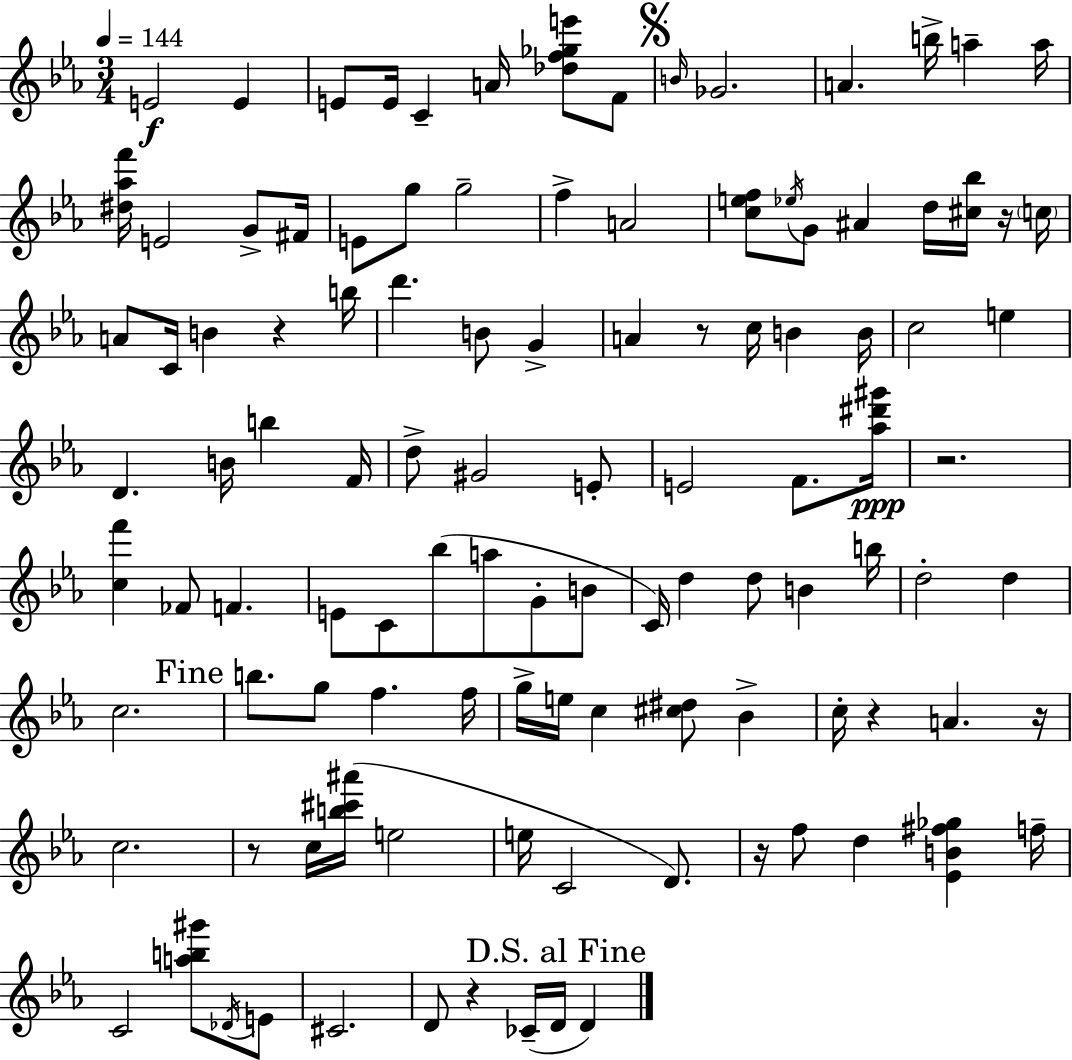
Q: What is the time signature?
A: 3/4